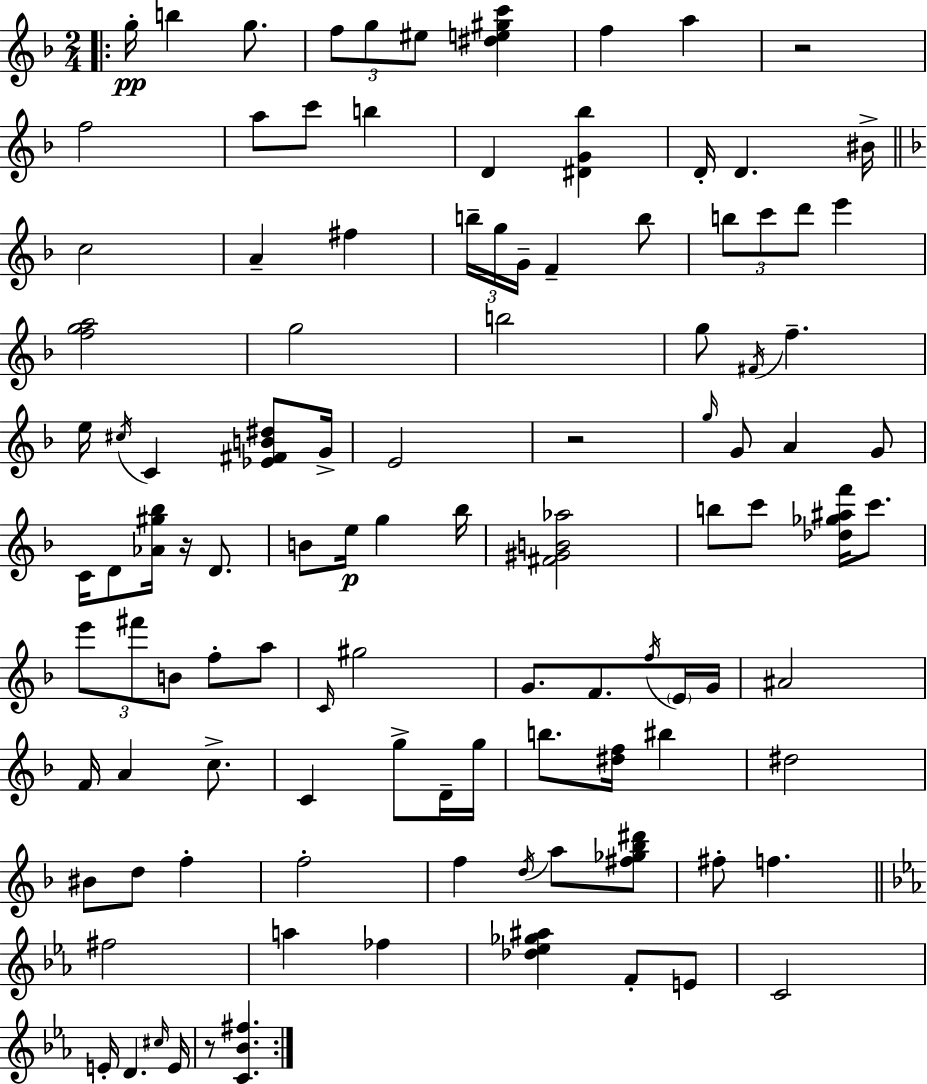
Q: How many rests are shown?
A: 4